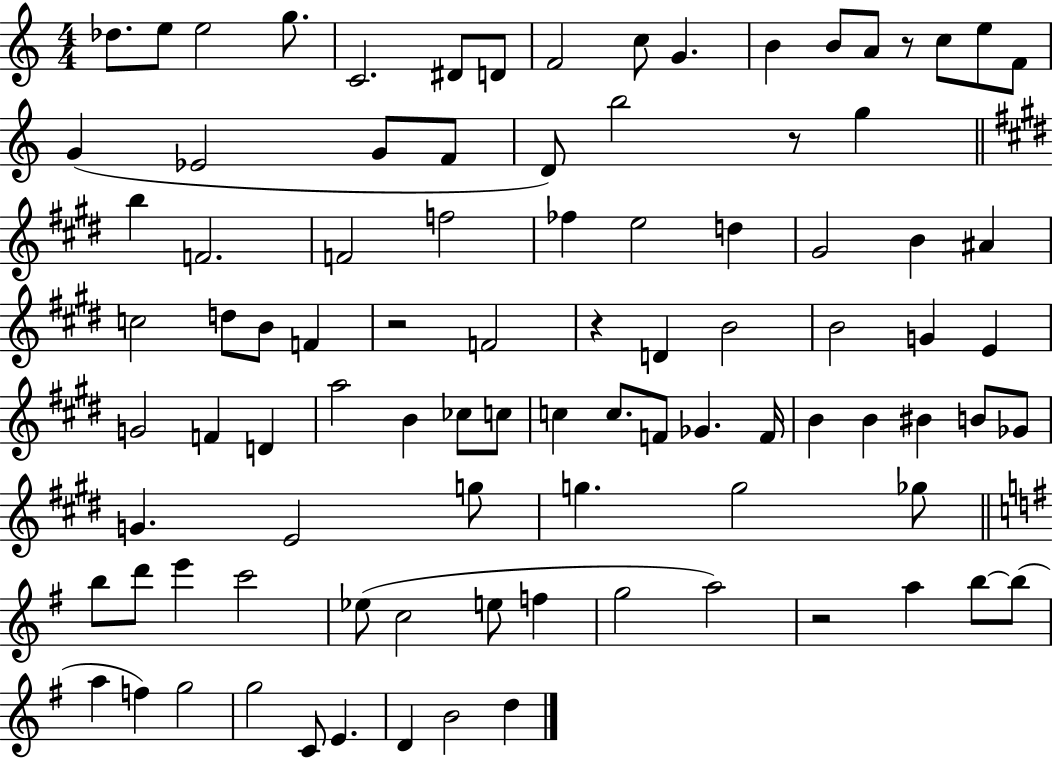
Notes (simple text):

Db5/e. E5/e E5/h G5/e. C4/h. D#4/e D4/e F4/h C5/e G4/q. B4/q B4/e A4/e R/e C5/e E5/e F4/e G4/q Eb4/h G4/e F4/e D4/e B5/h R/e G5/q B5/q F4/h. F4/h F5/h Fb5/q E5/h D5/q G#4/h B4/q A#4/q C5/h D5/e B4/e F4/q R/h F4/h R/q D4/q B4/h B4/h G4/q E4/q G4/h F4/q D4/q A5/h B4/q Cb5/e C5/e C5/q C5/e. F4/e Gb4/q. F4/s B4/q B4/q B#4/q B4/e Gb4/e G4/q. E4/h G5/e G5/q. G5/h Gb5/e B5/e D6/e E6/q C6/h Eb5/e C5/h E5/e F5/q G5/h A5/h R/h A5/q B5/e B5/e A5/q F5/q G5/h G5/h C4/e E4/q. D4/q B4/h D5/q